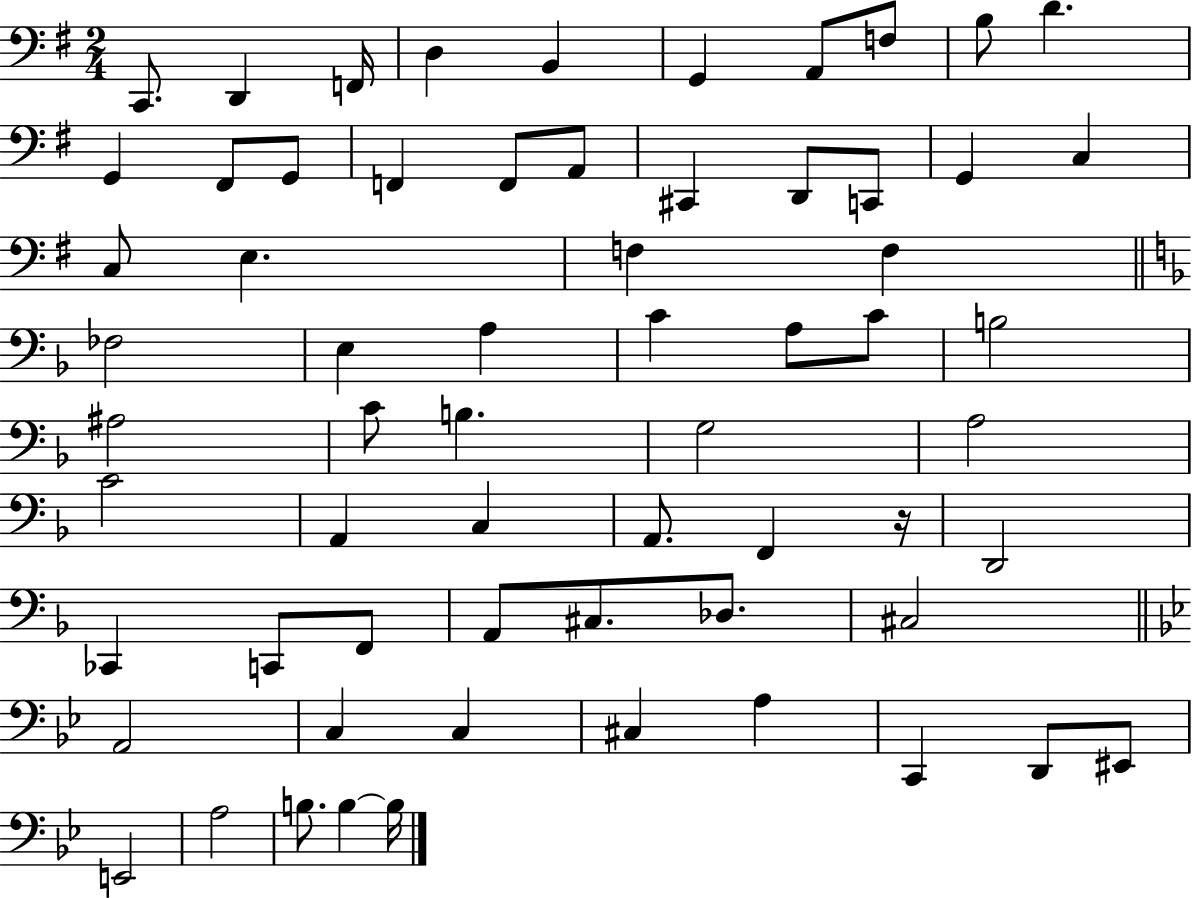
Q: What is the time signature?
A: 2/4